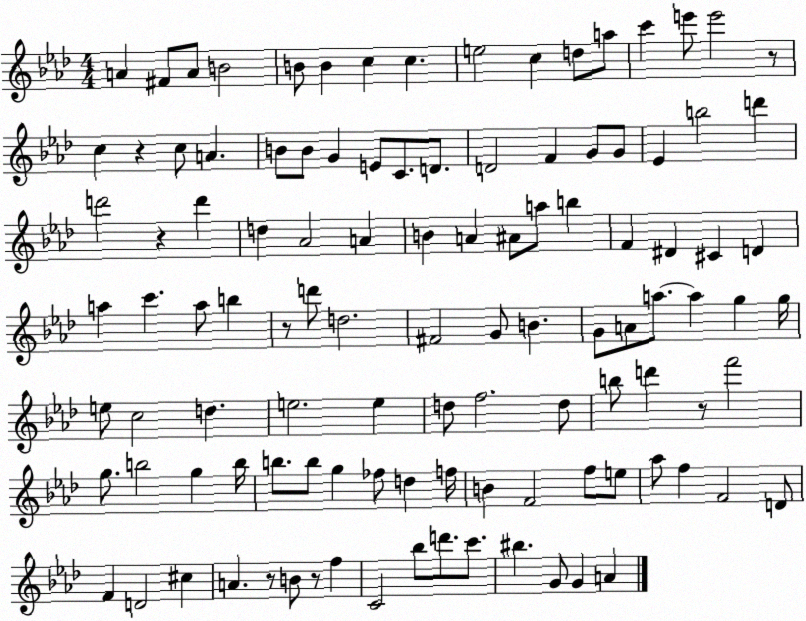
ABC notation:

X:1
T:
M:4/4
L:1/8
K:Ab
=A2 ^F =A =B4 | =B =B2 c2 c3 | =e4 c2 =d =a | c'2 =e' =e'4 z |
c2 z2 c =A3 | =B =B G2 =E C3/2 =D3/2 | =D4 F2 G G | E2 =b4 =d'2 |
=d'4 z2 =d'2 | =d2 A4 =A2 | =B2 =A2 ^A =a =b2 | F2 ^D2 ^C2 =D2 |
=a2 c'3 =a =b2 | z =d' =d6 | ^F4 G =B3 | G =A =a3/2- =a2 g2 g/2 |
=e c4 =d3 | =e6 =e2 | =d f6 =d | =b =d'2 z f'4 |
g3/2 =b4 g2 =b/2 | =b3/2 =b g2 _f =d2 =f/2 | =B2 F4 f =e | a f2 F4 =D |
F2 =D4 ^c2 | =A3 z =B z f2 | C4 b =d'3/2 c'3/2 | ^b3 G G2 =A2 |]